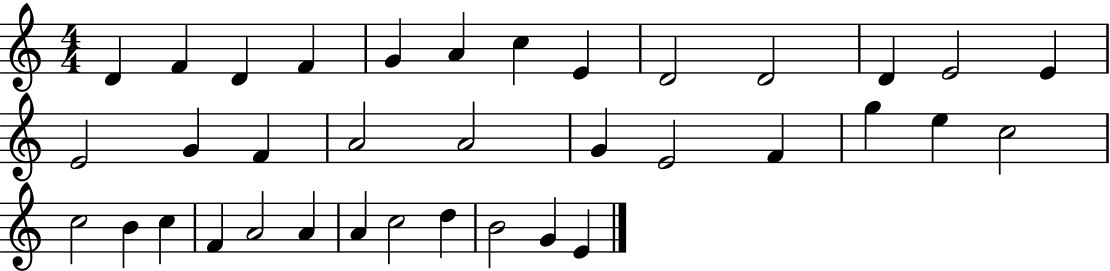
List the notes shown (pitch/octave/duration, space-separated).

D4/q F4/q D4/q F4/q G4/q A4/q C5/q E4/q D4/h D4/h D4/q E4/h E4/q E4/h G4/q F4/q A4/h A4/h G4/q E4/h F4/q G5/q E5/q C5/h C5/h B4/q C5/q F4/q A4/h A4/q A4/q C5/h D5/q B4/h G4/q E4/q